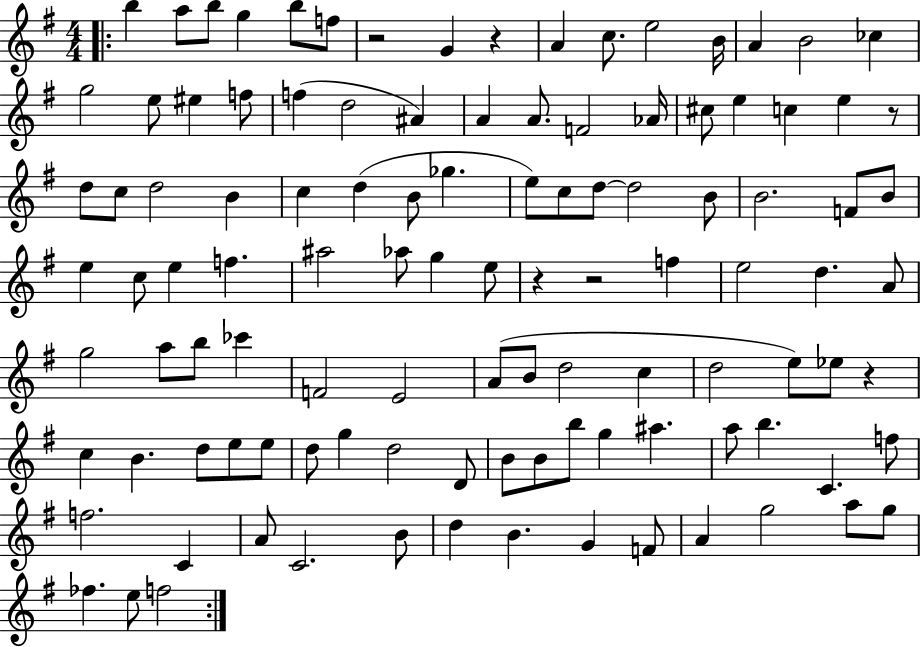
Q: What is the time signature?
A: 4/4